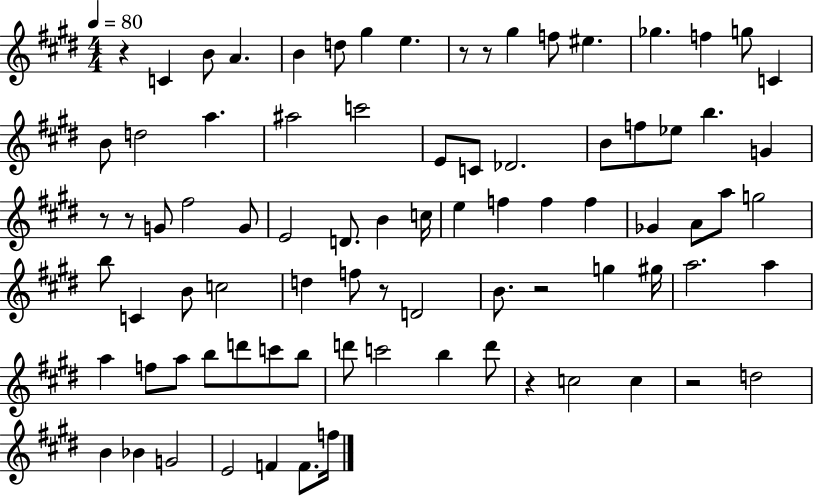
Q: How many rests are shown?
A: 9